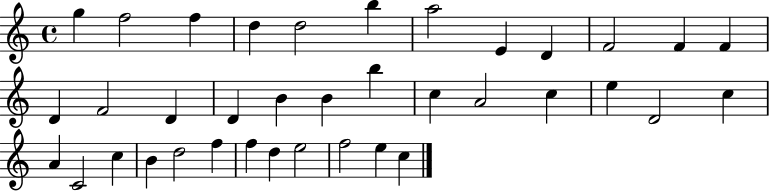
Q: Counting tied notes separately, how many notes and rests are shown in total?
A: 37